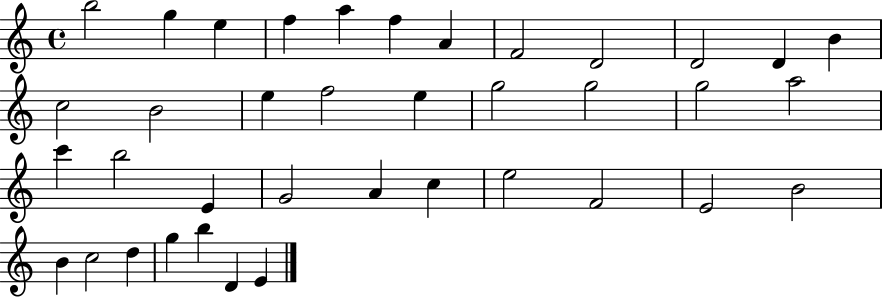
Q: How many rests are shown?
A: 0